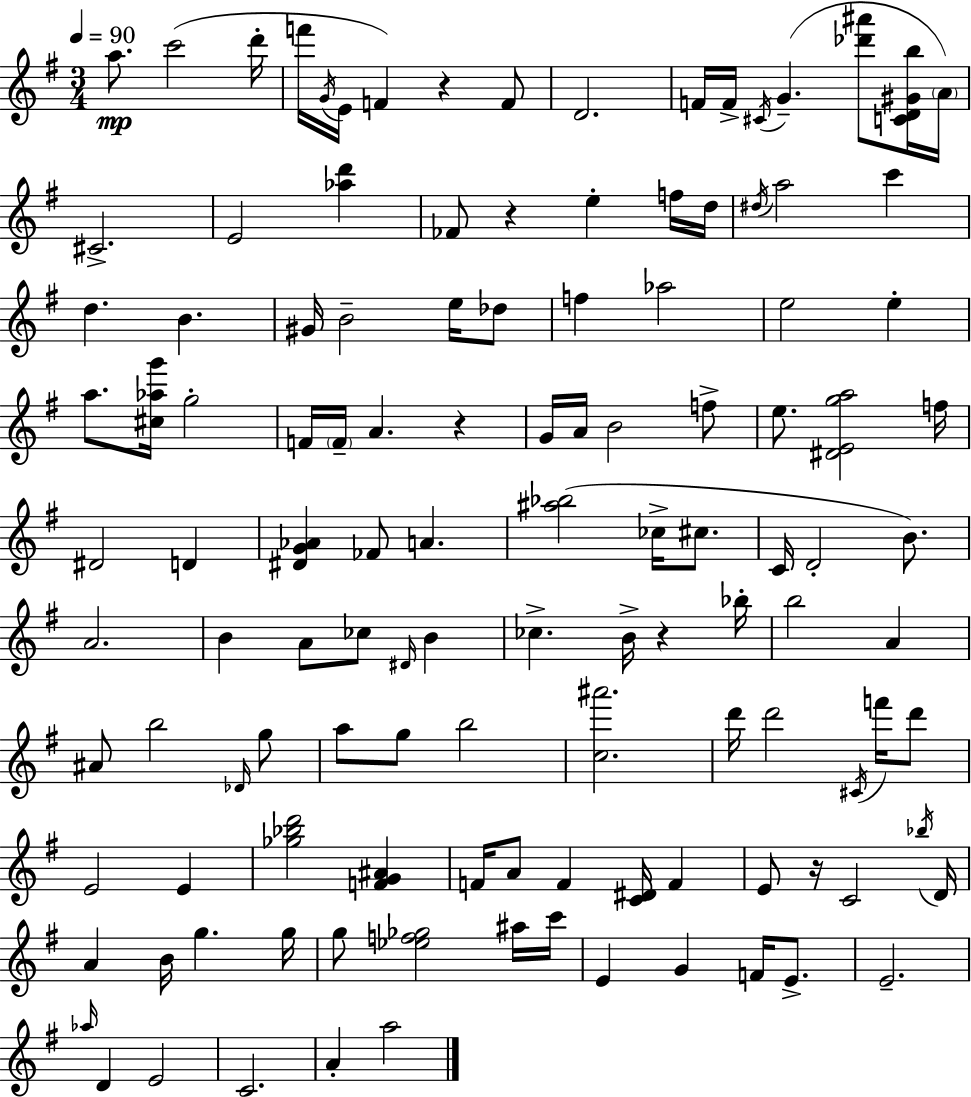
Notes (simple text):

A5/e. C6/h D6/s F6/s {G4/s} E4/s F4/q R/q F4/e D4/h. F4/s F4/s {C#4/s} G4/q. [Db6,A#6]/e [C4,D4,G#4,B5]/s A4/s C#4/h. E4/h [Ab5,D6]/q Fb4/e R/q E5/q F5/s D5/s {D#5/s} A5/h C6/q D5/q. B4/q. G#4/s B4/h E5/s Db5/e F5/q Ab5/h E5/h E5/q A5/e. [C#5,Ab5,G6]/s G5/h F4/s F4/s A4/q. R/q G4/s A4/s B4/h F5/e E5/e. [D#4,E4,G5,A5]/h F5/s D#4/h D4/q [D#4,G4,Ab4]/q Fb4/e A4/q. [A#5,Bb5]/h Cb5/s C#5/e. C4/s D4/h B4/e. A4/h. B4/q A4/e Cb5/e {D#4/s} B4/q Cb5/q. B4/s R/q Bb5/s B5/h A4/q A#4/e B5/h {Db4/s} G5/e A5/e G5/e B5/h [C5,A#6]/h. D6/s D6/h {C#4/s} F6/s D6/e E4/h E4/q [Gb5,Bb5,D6]/h [F4,G4,A#4]/q F4/s A4/e F4/q [C4,D#4]/s F4/q E4/e R/s C4/h {Bb5/s} D4/s A4/q B4/s G5/q. G5/s G5/e [Eb5,F5,Gb5]/h A#5/s C6/s E4/q G4/q F4/s E4/e. E4/h. {Ab5/s} D4/q E4/h C4/h. A4/q A5/h